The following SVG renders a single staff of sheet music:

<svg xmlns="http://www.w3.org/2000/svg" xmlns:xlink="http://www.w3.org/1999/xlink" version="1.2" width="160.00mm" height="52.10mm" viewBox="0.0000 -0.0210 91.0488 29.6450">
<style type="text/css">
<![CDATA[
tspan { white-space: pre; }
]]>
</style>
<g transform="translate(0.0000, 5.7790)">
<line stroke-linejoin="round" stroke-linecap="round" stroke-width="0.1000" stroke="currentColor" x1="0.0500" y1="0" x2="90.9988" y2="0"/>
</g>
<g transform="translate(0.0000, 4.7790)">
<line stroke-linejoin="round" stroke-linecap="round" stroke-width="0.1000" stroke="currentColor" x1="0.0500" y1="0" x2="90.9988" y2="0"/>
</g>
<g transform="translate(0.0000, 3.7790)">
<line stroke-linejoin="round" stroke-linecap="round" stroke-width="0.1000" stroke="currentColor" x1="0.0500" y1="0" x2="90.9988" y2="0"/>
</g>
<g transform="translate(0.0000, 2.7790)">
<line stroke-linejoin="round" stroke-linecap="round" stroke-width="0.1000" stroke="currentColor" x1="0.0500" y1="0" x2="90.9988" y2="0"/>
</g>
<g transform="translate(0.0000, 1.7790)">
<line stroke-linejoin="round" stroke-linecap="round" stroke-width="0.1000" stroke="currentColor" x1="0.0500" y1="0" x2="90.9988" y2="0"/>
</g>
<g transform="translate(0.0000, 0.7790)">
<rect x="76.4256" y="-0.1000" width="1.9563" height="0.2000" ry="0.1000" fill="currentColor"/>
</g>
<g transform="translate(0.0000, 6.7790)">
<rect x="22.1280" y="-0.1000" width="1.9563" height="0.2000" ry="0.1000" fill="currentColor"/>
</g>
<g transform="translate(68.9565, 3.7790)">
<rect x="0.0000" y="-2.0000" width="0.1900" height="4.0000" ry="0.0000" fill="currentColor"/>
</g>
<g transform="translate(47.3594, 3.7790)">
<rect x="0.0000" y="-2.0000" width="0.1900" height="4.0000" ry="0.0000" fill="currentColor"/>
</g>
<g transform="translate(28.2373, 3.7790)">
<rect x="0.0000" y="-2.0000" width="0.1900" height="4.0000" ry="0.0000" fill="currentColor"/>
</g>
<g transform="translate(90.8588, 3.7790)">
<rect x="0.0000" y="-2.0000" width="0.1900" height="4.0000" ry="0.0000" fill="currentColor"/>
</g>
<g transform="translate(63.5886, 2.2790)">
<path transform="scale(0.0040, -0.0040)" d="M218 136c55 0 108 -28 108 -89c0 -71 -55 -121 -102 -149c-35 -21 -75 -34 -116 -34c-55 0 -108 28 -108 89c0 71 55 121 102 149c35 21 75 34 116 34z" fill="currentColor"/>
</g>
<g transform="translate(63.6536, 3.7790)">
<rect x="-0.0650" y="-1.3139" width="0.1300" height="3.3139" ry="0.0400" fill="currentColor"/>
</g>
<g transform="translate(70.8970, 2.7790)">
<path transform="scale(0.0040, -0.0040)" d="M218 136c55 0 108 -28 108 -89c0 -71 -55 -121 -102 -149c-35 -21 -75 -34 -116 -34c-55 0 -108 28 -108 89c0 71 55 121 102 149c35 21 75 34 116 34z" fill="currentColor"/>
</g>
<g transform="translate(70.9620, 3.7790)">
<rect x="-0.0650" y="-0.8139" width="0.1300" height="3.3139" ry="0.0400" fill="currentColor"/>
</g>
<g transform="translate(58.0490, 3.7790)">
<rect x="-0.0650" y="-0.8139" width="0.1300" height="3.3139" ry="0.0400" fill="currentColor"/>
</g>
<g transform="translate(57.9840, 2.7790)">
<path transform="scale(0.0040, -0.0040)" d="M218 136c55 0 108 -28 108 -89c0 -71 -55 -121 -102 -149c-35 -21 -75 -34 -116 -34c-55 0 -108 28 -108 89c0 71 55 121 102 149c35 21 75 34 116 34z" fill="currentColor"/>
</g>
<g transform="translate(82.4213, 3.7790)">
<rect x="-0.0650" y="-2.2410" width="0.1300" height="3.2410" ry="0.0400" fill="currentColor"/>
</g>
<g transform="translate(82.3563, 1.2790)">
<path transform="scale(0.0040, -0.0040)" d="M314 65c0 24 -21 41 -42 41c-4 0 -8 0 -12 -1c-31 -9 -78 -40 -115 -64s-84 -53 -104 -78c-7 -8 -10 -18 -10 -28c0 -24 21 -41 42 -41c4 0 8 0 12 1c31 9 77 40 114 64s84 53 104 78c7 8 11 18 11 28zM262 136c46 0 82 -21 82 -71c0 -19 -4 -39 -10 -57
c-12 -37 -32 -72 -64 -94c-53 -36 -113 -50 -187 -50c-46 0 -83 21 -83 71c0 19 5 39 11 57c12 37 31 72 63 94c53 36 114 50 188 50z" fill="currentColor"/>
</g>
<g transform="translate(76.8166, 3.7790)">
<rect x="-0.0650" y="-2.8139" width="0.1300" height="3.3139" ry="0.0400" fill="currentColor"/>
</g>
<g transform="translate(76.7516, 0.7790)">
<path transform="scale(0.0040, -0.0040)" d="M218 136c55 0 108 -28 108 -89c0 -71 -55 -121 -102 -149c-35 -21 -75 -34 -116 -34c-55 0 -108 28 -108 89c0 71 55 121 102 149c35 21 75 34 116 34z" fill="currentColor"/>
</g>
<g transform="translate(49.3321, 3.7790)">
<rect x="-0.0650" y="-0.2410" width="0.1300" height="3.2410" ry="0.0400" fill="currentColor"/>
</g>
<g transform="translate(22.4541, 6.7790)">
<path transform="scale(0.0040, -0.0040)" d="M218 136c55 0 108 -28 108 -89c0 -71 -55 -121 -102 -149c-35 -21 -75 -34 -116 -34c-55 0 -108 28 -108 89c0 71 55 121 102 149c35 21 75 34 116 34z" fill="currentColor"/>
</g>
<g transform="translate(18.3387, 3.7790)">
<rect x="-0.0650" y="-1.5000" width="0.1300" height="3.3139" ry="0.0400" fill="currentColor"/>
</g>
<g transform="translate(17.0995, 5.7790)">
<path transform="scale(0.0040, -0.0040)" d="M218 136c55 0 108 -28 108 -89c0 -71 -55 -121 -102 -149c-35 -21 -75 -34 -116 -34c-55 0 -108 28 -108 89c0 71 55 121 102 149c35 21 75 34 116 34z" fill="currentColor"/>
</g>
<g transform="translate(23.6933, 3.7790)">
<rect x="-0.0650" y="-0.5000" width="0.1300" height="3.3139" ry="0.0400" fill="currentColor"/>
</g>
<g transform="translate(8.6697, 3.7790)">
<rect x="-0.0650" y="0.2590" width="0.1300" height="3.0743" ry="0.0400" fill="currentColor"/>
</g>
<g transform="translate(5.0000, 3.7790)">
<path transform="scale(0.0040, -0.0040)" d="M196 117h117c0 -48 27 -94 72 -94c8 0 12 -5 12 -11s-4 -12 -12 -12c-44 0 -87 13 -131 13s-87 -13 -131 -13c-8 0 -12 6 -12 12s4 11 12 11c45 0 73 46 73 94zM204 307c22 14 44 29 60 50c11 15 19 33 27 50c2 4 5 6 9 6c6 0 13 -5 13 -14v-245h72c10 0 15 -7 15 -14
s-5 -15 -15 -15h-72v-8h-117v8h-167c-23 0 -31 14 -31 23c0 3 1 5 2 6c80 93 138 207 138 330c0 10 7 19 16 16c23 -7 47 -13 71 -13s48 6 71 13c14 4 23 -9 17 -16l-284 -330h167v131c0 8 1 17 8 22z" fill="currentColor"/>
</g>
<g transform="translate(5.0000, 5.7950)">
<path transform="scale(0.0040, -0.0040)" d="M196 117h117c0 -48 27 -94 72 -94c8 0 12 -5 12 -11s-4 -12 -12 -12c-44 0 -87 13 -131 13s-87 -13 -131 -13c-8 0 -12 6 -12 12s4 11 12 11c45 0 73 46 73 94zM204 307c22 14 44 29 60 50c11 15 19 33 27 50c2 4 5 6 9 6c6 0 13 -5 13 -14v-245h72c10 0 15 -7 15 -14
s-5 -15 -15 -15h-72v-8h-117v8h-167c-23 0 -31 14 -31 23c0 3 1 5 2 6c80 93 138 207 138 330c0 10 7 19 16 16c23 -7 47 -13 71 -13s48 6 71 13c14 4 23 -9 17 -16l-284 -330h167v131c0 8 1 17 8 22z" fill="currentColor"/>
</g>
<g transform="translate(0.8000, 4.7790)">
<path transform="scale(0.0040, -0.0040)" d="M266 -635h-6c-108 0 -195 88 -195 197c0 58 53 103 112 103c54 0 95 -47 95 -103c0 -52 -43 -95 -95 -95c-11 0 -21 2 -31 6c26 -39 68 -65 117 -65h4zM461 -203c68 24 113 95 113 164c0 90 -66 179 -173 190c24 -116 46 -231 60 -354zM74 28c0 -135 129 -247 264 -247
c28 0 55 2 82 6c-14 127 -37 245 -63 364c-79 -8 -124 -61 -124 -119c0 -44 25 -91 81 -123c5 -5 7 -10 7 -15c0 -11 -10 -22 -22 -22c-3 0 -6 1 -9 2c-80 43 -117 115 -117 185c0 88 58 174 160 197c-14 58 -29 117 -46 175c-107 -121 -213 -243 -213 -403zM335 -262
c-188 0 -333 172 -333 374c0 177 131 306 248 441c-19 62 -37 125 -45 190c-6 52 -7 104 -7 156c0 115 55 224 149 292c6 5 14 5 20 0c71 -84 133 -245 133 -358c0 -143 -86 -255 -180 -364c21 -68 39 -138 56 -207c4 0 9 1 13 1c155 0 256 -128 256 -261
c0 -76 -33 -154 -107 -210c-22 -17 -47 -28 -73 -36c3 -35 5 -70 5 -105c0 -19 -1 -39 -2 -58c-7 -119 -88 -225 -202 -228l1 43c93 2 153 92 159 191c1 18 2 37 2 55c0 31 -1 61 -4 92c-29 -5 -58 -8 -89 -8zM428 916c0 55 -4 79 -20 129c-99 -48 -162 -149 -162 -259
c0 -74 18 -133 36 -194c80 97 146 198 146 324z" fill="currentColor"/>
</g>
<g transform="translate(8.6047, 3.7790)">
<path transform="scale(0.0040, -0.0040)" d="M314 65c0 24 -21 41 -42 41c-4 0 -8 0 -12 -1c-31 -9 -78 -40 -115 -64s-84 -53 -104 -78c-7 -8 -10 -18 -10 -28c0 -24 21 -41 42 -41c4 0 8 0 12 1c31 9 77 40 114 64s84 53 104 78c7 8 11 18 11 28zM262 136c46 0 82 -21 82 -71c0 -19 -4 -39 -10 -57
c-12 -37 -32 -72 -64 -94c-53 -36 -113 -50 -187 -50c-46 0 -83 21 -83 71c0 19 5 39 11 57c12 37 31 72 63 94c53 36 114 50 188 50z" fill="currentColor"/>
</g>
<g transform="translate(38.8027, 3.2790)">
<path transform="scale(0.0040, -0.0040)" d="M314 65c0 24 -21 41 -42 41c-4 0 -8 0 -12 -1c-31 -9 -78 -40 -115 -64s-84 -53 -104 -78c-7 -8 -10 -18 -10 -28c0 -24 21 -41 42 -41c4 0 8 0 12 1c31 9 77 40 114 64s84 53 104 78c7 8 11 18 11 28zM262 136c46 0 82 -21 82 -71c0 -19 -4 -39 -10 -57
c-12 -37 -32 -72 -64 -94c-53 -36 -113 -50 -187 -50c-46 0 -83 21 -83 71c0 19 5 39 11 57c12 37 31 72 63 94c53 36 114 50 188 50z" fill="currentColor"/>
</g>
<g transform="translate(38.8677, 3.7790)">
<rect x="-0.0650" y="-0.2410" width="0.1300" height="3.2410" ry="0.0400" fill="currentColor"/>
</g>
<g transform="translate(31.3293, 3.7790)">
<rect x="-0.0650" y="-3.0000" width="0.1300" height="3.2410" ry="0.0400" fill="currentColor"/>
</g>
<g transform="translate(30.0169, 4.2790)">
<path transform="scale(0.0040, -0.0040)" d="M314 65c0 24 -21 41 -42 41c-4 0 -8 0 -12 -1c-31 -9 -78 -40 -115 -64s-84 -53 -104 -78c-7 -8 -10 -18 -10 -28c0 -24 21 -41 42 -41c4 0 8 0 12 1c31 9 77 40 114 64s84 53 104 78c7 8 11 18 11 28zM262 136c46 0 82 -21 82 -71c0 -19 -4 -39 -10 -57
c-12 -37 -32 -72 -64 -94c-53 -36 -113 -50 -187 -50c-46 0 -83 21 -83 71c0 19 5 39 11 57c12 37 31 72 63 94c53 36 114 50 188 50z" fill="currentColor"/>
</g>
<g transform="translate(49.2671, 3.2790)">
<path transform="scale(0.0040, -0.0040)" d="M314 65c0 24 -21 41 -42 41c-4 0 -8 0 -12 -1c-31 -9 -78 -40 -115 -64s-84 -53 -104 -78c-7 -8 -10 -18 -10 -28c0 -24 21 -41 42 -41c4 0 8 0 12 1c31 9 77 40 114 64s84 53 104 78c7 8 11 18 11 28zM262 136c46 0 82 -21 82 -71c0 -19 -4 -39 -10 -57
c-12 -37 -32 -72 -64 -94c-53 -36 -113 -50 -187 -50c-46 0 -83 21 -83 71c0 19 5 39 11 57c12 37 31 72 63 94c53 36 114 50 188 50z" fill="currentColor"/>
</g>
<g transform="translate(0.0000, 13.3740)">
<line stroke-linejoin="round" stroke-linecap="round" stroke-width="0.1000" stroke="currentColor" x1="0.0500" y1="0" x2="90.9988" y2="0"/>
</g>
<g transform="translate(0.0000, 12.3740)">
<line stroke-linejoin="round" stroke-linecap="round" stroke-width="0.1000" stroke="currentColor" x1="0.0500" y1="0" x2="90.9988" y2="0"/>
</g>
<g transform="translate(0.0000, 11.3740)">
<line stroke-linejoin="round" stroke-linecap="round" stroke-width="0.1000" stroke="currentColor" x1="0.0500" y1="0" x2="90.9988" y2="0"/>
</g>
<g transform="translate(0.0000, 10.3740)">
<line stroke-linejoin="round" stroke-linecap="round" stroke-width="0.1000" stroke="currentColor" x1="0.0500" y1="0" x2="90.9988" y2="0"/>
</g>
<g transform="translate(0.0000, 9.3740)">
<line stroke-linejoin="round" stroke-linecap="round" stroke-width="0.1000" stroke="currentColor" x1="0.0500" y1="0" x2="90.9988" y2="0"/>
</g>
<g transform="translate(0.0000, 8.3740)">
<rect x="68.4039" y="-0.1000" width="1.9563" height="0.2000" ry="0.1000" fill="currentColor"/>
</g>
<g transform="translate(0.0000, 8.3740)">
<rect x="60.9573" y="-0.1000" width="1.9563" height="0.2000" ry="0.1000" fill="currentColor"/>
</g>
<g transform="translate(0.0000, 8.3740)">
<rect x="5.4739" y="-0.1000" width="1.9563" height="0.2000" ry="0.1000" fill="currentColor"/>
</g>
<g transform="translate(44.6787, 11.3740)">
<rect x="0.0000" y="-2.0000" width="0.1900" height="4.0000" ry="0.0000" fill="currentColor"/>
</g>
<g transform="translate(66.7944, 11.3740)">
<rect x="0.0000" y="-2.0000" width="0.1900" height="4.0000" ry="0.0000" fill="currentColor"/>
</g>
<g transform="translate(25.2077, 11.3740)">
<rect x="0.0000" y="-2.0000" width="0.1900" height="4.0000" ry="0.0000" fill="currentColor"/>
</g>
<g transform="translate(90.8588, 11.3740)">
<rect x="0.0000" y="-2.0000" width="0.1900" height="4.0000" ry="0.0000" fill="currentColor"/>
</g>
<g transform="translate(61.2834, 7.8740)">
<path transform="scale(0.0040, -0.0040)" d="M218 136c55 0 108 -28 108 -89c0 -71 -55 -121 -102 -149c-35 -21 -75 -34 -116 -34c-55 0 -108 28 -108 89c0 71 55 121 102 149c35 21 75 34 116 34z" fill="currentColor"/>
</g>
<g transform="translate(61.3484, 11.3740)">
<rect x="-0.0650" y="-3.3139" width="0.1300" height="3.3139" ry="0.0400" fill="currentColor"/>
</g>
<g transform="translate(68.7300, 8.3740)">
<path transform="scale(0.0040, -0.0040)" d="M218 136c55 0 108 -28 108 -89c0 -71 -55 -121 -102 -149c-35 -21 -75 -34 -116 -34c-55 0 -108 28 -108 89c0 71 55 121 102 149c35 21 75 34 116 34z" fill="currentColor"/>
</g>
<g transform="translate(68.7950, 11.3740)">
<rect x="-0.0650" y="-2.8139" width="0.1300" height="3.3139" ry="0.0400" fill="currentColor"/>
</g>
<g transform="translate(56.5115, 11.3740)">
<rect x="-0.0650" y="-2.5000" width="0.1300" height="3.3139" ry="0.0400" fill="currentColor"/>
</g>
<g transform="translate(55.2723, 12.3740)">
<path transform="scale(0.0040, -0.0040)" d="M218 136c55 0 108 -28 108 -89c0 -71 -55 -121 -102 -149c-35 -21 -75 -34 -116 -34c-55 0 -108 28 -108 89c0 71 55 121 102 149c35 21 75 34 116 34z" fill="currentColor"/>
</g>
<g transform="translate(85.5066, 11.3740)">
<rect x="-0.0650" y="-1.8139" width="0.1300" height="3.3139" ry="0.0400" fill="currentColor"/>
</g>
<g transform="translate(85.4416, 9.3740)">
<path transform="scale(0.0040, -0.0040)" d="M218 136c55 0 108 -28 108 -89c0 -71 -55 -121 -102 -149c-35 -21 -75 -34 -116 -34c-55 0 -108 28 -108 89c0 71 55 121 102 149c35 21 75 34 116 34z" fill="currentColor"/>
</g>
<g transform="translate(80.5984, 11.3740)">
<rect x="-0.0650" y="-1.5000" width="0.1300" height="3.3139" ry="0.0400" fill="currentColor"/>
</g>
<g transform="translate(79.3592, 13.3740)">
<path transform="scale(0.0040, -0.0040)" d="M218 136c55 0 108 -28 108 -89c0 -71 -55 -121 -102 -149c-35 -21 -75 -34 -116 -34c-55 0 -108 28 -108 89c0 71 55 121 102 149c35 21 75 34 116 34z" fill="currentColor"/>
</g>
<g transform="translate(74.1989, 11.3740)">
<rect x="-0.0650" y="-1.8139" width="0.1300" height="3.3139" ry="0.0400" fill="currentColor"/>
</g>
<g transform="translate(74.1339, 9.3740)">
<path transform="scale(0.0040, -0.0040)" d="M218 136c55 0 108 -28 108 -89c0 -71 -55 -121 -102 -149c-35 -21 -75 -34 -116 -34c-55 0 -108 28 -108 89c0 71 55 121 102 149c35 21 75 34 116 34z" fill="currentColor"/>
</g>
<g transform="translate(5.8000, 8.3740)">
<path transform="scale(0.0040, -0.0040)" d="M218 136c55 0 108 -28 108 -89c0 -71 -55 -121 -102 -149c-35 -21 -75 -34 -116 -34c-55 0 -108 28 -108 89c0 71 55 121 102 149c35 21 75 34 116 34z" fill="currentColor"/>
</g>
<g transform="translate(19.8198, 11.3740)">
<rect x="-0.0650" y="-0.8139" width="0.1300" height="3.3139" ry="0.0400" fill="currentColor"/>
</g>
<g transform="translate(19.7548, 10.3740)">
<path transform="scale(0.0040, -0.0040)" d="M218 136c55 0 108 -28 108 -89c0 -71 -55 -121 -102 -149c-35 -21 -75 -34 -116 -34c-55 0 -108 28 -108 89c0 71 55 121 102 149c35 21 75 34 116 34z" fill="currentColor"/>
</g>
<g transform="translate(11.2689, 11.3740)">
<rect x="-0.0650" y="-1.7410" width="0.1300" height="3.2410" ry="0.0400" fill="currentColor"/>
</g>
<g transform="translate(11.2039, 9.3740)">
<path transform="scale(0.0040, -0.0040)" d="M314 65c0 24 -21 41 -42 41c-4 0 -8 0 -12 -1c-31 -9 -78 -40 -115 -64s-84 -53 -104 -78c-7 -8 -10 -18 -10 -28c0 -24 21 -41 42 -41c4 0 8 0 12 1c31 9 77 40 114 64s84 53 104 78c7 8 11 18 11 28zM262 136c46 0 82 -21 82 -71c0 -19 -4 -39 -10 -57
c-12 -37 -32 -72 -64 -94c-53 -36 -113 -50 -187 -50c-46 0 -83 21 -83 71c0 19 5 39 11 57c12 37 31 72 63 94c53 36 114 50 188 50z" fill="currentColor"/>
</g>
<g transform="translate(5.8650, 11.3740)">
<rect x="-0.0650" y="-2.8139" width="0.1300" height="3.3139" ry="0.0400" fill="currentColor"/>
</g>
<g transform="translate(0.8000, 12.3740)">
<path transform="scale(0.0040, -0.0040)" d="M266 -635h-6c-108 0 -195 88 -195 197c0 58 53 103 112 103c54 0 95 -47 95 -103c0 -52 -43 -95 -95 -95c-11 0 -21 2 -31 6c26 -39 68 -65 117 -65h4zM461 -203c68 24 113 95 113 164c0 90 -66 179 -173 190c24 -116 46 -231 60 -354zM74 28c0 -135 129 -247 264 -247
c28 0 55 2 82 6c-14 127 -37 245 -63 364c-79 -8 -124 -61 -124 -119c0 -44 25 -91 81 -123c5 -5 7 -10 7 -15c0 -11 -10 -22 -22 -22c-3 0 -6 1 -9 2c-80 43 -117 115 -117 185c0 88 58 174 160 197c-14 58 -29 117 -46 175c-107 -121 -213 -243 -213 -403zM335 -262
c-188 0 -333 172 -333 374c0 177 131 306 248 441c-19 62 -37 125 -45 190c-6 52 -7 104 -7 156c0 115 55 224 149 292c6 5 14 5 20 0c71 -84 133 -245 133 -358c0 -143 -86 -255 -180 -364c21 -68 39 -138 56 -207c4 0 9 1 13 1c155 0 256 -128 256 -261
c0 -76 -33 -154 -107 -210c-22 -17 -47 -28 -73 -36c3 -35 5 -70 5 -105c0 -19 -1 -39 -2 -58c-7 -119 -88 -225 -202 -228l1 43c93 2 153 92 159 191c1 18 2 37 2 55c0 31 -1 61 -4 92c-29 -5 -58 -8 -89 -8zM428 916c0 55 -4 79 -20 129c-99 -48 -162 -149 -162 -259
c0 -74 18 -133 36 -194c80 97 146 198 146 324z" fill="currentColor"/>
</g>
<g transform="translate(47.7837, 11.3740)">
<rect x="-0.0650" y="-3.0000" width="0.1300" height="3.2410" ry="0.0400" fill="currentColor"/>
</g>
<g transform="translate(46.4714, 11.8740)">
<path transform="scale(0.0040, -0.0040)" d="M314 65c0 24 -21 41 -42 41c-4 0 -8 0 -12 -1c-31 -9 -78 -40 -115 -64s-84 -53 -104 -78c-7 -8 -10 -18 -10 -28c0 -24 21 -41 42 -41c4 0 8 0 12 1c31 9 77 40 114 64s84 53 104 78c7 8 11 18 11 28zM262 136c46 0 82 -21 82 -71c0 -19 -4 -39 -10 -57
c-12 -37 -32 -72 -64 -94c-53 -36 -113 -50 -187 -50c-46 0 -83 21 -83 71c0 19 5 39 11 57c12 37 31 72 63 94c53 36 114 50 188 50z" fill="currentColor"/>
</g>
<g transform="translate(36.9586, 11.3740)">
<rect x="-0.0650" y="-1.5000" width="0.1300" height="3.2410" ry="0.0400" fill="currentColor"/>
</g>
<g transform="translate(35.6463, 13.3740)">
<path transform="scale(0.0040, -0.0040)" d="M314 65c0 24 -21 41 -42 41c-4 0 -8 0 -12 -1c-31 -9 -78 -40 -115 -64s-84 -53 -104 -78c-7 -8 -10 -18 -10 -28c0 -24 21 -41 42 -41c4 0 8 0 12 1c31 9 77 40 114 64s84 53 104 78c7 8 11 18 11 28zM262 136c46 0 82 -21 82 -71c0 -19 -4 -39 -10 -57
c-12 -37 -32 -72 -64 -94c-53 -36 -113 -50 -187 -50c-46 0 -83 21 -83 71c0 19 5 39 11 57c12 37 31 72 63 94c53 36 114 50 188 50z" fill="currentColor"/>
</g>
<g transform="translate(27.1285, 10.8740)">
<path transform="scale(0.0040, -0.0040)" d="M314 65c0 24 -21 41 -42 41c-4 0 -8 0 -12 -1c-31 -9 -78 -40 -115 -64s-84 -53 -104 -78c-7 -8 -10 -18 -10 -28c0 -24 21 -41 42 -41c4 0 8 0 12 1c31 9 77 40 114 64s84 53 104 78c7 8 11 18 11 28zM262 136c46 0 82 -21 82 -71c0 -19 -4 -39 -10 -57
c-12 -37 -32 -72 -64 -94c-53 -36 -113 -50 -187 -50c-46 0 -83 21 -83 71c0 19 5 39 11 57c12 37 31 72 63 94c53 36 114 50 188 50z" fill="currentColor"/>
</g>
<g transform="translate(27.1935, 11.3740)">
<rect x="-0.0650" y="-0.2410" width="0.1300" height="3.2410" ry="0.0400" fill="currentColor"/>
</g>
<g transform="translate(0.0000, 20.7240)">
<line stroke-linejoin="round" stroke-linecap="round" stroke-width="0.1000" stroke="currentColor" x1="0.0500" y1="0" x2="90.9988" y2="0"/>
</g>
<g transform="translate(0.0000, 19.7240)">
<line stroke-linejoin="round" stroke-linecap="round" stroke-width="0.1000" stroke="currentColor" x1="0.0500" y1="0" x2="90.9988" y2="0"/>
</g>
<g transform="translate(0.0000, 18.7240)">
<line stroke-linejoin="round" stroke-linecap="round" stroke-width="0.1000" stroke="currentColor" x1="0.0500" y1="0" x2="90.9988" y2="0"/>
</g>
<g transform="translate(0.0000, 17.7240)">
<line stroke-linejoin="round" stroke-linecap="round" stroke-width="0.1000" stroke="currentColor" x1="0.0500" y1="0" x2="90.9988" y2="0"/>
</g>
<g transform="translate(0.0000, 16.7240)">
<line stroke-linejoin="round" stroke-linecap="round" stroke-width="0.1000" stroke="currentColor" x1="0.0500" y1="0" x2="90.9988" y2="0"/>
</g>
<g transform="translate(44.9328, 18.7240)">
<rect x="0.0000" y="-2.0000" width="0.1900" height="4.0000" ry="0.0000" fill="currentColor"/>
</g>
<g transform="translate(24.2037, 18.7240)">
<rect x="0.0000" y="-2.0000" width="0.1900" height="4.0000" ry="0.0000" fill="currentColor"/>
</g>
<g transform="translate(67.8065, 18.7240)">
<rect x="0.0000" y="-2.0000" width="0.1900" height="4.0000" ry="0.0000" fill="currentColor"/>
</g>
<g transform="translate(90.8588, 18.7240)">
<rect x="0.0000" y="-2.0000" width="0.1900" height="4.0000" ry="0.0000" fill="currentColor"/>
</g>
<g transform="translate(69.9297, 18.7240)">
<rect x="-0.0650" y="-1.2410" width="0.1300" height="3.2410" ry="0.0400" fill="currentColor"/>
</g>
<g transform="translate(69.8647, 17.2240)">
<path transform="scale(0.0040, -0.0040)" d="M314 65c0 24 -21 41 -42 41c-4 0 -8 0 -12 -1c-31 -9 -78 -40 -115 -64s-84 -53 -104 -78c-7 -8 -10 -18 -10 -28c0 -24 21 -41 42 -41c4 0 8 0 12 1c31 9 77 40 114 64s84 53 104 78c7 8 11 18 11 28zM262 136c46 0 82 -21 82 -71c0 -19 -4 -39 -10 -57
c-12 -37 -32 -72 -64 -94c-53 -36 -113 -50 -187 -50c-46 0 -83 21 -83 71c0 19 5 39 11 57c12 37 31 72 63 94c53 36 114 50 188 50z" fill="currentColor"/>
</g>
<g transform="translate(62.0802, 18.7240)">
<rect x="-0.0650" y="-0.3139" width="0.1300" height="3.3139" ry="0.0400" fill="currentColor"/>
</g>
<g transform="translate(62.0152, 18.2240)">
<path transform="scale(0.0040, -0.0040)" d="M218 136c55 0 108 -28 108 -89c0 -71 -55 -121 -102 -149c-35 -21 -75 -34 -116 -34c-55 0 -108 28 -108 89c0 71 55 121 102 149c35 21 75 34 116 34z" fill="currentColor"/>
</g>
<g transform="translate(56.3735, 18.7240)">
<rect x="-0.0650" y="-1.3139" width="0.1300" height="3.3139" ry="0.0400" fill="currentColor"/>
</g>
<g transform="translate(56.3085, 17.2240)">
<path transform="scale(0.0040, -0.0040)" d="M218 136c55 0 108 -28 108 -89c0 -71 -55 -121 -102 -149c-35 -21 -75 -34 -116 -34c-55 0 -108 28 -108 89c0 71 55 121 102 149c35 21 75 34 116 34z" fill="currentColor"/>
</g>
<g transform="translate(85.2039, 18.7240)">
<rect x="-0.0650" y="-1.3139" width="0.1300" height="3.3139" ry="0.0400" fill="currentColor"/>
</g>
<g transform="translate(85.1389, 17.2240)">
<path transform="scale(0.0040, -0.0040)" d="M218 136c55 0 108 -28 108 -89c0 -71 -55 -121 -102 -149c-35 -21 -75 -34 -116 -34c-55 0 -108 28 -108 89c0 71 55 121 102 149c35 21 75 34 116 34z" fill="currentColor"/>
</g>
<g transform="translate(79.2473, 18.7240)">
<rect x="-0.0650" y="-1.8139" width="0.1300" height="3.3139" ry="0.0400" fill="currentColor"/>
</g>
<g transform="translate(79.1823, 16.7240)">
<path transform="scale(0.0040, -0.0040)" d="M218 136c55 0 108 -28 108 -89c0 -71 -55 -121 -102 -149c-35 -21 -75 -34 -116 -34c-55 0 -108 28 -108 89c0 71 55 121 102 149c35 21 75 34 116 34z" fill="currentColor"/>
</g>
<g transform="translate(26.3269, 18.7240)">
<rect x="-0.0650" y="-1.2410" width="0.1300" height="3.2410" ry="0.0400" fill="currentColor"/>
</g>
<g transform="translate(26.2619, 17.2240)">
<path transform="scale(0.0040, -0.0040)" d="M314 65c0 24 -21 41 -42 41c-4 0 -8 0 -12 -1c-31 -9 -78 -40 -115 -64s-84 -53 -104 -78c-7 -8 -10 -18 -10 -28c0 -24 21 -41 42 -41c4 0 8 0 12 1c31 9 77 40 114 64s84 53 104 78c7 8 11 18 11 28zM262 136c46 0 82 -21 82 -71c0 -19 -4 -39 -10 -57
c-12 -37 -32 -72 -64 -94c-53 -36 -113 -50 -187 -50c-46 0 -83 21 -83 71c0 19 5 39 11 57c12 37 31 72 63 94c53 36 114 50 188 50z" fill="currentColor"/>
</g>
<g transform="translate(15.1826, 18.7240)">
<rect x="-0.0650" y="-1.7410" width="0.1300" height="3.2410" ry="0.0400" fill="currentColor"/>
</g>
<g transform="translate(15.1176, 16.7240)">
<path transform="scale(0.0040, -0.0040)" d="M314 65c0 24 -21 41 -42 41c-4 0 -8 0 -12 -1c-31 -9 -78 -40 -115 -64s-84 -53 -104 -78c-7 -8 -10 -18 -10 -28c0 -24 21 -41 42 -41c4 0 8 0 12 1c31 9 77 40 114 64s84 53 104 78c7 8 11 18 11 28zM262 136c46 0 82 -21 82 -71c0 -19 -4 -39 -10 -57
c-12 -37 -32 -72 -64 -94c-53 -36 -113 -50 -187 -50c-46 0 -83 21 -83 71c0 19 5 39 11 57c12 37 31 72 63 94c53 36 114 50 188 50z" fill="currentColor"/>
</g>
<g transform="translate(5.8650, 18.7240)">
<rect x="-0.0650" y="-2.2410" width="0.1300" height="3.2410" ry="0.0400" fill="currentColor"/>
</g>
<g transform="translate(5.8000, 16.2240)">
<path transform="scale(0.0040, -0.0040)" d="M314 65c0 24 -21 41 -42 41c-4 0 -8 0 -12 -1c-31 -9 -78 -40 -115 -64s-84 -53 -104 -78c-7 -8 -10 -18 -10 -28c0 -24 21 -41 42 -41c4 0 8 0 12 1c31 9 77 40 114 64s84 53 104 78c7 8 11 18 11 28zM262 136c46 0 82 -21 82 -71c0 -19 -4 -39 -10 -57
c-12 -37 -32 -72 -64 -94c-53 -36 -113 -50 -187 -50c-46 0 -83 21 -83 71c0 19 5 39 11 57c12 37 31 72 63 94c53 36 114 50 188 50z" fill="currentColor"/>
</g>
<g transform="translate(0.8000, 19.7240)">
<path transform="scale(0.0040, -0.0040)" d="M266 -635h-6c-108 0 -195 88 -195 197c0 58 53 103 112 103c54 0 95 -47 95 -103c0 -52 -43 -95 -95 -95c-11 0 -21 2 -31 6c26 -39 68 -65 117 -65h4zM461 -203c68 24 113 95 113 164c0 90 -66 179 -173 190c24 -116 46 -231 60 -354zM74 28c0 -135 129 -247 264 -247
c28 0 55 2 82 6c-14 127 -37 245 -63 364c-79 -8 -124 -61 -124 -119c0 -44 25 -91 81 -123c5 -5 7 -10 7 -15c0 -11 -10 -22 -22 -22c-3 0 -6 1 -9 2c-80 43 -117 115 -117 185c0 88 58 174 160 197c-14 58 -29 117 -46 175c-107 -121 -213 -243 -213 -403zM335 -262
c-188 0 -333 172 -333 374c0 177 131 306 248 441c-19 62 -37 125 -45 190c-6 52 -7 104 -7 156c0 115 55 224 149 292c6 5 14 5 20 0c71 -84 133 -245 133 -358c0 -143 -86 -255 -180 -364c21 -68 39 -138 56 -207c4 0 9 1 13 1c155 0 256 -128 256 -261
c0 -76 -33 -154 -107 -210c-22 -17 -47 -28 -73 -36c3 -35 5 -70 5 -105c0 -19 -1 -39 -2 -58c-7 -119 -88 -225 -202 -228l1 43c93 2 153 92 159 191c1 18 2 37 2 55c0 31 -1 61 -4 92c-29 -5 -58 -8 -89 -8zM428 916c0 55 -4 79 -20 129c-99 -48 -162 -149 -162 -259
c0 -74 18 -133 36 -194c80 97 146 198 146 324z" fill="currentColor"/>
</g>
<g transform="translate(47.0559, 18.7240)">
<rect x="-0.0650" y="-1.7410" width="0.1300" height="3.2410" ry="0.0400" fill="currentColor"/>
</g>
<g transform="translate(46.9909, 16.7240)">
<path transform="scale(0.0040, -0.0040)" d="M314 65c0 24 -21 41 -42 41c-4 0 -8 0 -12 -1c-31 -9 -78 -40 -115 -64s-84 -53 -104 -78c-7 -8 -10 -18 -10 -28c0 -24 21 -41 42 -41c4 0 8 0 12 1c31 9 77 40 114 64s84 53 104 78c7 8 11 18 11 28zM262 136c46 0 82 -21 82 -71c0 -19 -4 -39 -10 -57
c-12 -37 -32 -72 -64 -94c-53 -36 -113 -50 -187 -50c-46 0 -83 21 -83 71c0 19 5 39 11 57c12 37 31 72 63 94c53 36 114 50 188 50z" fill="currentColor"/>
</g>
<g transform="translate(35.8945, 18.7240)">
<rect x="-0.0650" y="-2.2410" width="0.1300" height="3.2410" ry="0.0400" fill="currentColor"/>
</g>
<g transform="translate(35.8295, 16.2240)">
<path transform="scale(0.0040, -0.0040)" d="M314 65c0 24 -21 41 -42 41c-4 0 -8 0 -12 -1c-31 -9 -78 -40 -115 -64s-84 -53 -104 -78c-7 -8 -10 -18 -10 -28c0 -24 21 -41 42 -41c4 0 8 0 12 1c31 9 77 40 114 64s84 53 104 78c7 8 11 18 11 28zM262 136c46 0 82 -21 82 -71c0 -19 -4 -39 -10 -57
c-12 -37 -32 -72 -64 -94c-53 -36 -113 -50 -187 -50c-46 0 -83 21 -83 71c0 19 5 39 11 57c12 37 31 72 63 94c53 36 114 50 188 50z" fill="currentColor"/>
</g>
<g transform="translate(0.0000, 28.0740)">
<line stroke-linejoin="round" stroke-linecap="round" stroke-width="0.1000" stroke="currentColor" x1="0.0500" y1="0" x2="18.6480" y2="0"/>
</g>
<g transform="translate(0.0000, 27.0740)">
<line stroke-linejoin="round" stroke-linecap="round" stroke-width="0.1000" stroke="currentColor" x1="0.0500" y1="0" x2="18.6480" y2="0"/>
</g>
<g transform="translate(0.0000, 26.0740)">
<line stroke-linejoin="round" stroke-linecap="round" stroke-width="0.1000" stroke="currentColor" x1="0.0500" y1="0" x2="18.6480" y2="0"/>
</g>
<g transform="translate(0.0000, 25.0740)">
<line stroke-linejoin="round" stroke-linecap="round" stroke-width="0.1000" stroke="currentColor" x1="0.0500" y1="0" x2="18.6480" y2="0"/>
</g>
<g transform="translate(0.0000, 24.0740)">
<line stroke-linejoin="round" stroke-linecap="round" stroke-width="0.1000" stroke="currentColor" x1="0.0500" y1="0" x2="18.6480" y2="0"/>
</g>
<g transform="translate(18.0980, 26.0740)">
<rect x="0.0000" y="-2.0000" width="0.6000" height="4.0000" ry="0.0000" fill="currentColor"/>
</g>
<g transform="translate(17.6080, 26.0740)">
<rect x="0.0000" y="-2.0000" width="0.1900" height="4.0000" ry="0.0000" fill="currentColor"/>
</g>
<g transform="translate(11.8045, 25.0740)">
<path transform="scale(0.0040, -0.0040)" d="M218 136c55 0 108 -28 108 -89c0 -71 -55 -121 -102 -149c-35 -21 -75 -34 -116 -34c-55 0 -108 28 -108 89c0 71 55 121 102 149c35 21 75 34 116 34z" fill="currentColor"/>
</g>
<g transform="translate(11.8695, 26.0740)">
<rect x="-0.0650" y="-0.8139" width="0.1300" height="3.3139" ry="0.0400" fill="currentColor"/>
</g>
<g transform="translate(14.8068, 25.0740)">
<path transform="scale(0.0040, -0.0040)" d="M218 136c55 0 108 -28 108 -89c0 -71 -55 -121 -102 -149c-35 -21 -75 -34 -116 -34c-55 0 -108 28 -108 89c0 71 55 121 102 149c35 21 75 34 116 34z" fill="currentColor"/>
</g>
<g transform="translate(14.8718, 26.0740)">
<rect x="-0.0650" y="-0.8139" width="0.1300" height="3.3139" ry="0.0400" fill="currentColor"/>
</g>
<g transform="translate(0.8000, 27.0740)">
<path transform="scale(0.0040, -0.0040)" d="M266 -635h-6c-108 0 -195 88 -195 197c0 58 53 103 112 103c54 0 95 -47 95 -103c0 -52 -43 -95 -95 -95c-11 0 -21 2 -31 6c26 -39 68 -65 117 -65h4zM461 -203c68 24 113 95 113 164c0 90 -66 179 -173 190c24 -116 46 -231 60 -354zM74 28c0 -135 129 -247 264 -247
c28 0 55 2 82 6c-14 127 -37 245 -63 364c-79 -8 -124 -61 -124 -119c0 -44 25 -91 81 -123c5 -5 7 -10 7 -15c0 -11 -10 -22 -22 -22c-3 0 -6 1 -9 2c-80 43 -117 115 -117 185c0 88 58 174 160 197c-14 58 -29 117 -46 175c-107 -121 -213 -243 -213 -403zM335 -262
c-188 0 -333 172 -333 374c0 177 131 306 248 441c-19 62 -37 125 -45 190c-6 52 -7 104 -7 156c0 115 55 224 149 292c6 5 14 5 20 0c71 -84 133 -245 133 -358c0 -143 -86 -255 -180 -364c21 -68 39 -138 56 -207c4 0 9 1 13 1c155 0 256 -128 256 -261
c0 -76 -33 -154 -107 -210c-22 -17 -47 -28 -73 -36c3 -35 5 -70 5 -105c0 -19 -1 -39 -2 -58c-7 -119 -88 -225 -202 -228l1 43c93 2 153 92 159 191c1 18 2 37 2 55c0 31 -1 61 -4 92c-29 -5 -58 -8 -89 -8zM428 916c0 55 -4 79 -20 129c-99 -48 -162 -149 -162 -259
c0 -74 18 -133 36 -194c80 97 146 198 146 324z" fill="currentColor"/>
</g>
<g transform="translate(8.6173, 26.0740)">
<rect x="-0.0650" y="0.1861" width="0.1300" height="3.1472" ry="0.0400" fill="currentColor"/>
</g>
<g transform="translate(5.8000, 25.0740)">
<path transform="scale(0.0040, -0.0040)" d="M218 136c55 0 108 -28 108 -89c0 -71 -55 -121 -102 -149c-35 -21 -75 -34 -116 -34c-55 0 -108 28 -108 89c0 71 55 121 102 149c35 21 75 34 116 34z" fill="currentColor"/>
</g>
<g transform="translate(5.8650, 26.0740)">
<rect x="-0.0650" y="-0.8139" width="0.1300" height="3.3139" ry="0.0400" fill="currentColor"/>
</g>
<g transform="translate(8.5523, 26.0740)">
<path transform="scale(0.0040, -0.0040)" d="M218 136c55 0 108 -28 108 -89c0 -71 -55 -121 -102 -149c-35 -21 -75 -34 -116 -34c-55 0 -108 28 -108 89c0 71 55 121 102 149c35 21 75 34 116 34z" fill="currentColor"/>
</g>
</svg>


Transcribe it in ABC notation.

X:1
T:
M:4/4
L:1/8
K:C
B4 E2 C2 | A4 c4 | c4 d2 e2 | d2 a2 g4 |
a2 f4 d2 | c4 E4 | A4 G2 b2 | a2 f2 E2 f2 |
g4 f4 | e4 g4 | f4 e2 c2 | e4 f2 e2 |
d2 B2 d2 d2 |]